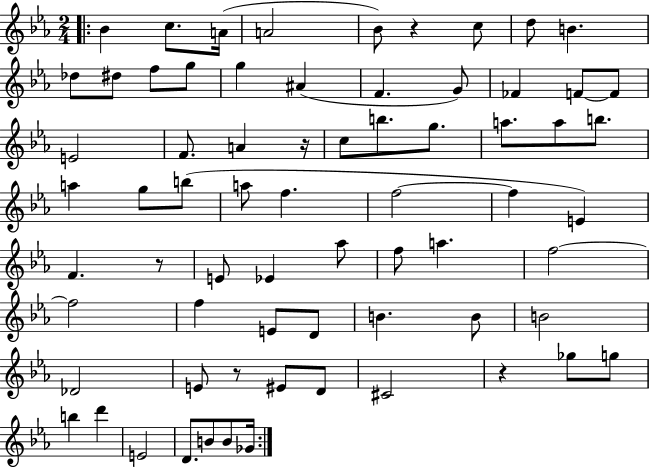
Bb4/q C5/e. A4/s A4/h Bb4/e R/q C5/e D5/e B4/q. Db5/e D#5/e F5/e G5/e G5/q A#4/q F4/q. G4/e Fb4/q F4/e F4/e E4/h F4/e. A4/q R/s C5/e B5/e. G5/e. A5/e. A5/e B5/e. A5/q G5/e B5/e A5/e F5/q. F5/h F5/q E4/q F4/q. R/e E4/e Eb4/q Ab5/e F5/e A5/q. F5/h F5/h F5/q E4/e D4/e B4/q. B4/e B4/h Db4/h E4/e R/e E#4/e D4/e C#4/h R/q Gb5/e G5/e B5/q D6/q E4/h D4/e. B4/e B4/e Gb4/s